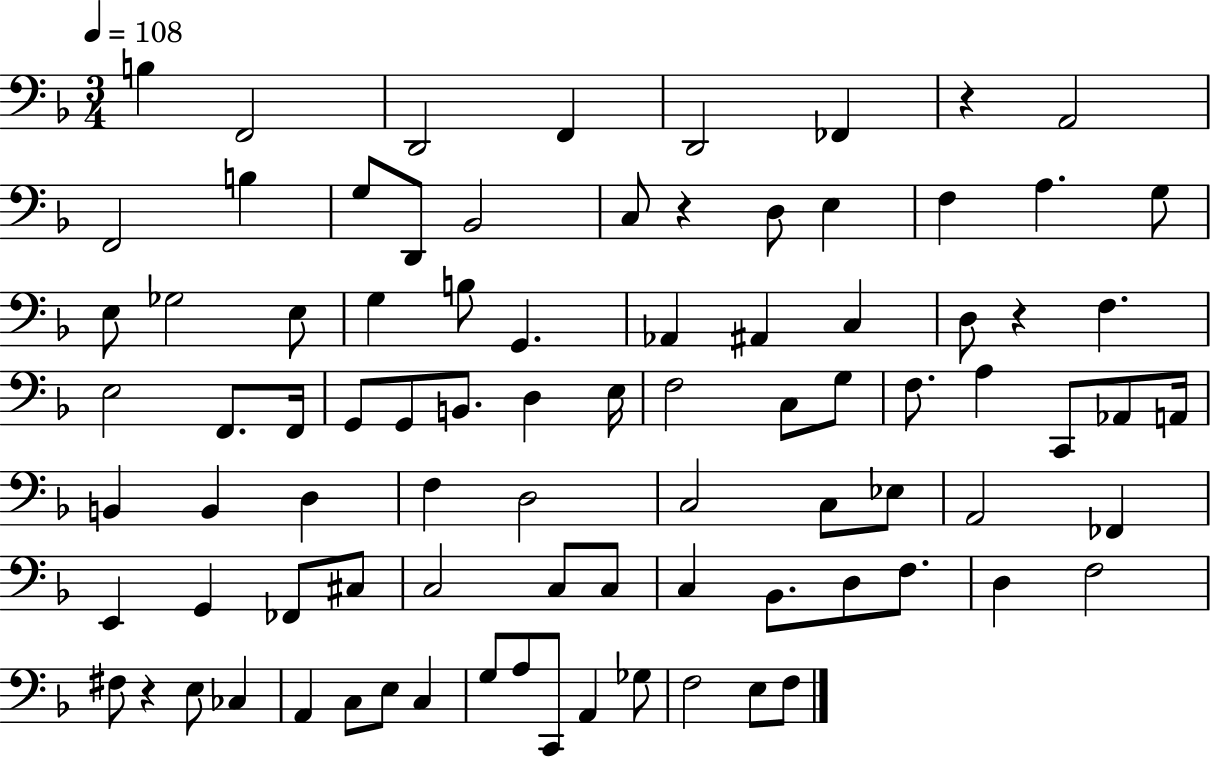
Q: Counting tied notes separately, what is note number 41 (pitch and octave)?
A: F3